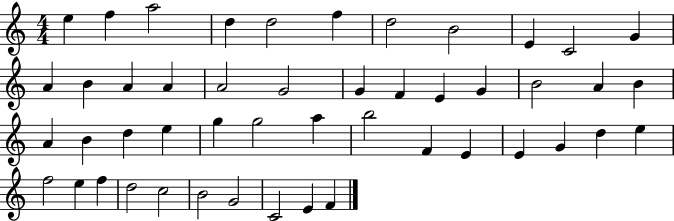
{
  \clef treble
  \numericTimeSignature
  \time 4/4
  \key c \major
  e''4 f''4 a''2 | d''4 d''2 f''4 | d''2 b'2 | e'4 c'2 g'4 | \break a'4 b'4 a'4 a'4 | a'2 g'2 | g'4 f'4 e'4 g'4 | b'2 a'4 b'4 | \break a'4 b'4 d''4 e''4 | g''4 g''2 a''4 | b''2 f'4 e'4 | e'4 g'4 d''4 e''4 | \break f''2 e''4 f''4 | d''2 c''2 | b'2 g'2 | c'2 e'4 f'4 | \break \bar "|."
}